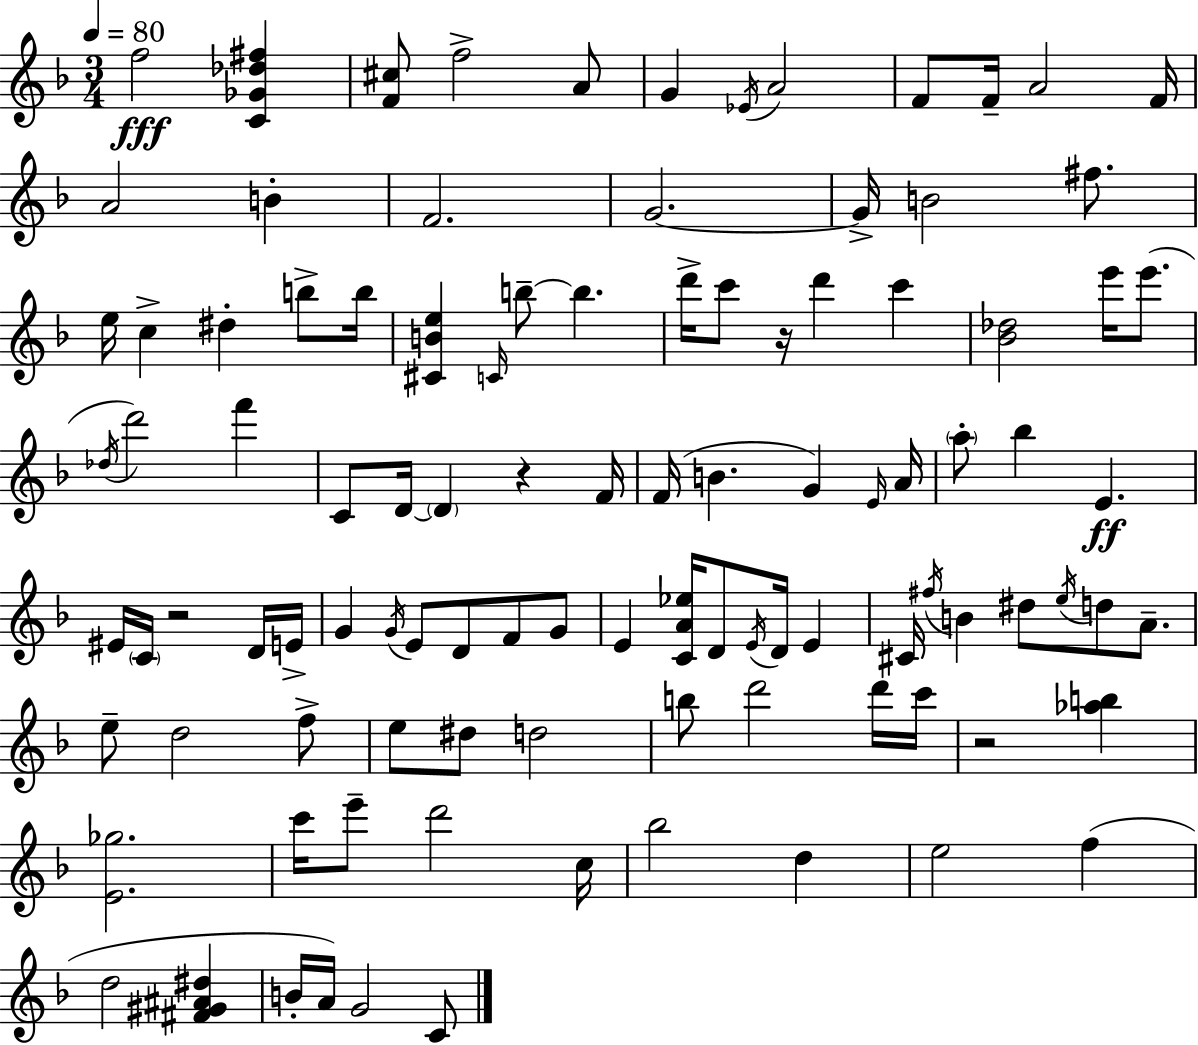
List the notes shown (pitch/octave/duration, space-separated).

F5/h [C4,Gb4,Db5,F#5]/q [F4,C#5]/e F5/h A4/e G4/q {Eb4/s} A4/h F4/e F4/s A4/h F4/s A4/h B4/q F4/h. G4/h. G4/s B4/h F#5/e. E5/s C5/q D#5/q B5/e B5/s [C#4,B4,E5]/q {C4/s} B5/e B5/q. D6/s C6/e R/s D6/q C6/q [Bb4,Db5]/h E6/s E6/e. {Db5/s} D6/h F6/q C4/e D4/s D4/q R/q F4/s F4/s B4/q. G4/q {E4/s} A4/s A5/e Bb5/q E4/q. E#4/s C4/s R/h D4/s E4/s G4/q {G4/s} E4/e D4/e F4/e G4/e E4/q [C4,A4,Eb5]/s D4/e {E4/s} D4/s E4/q C#4/s {F#5/s} B4/q D#5/e {E5/s} D5/e A4/e. E5/e D5/h F5/e E5/e D#5/e D5/h B5/e D6/h D6/s C6/s R/h [Ab5,B5]/q [E4,Gb5]/h. C6/s E6/e D6/h C5/s Bb5/h D5/q E5/h F5/q D5/h [F#4,G#4,A#4,D#5]/q B4/s A4/s G4/h C4/e